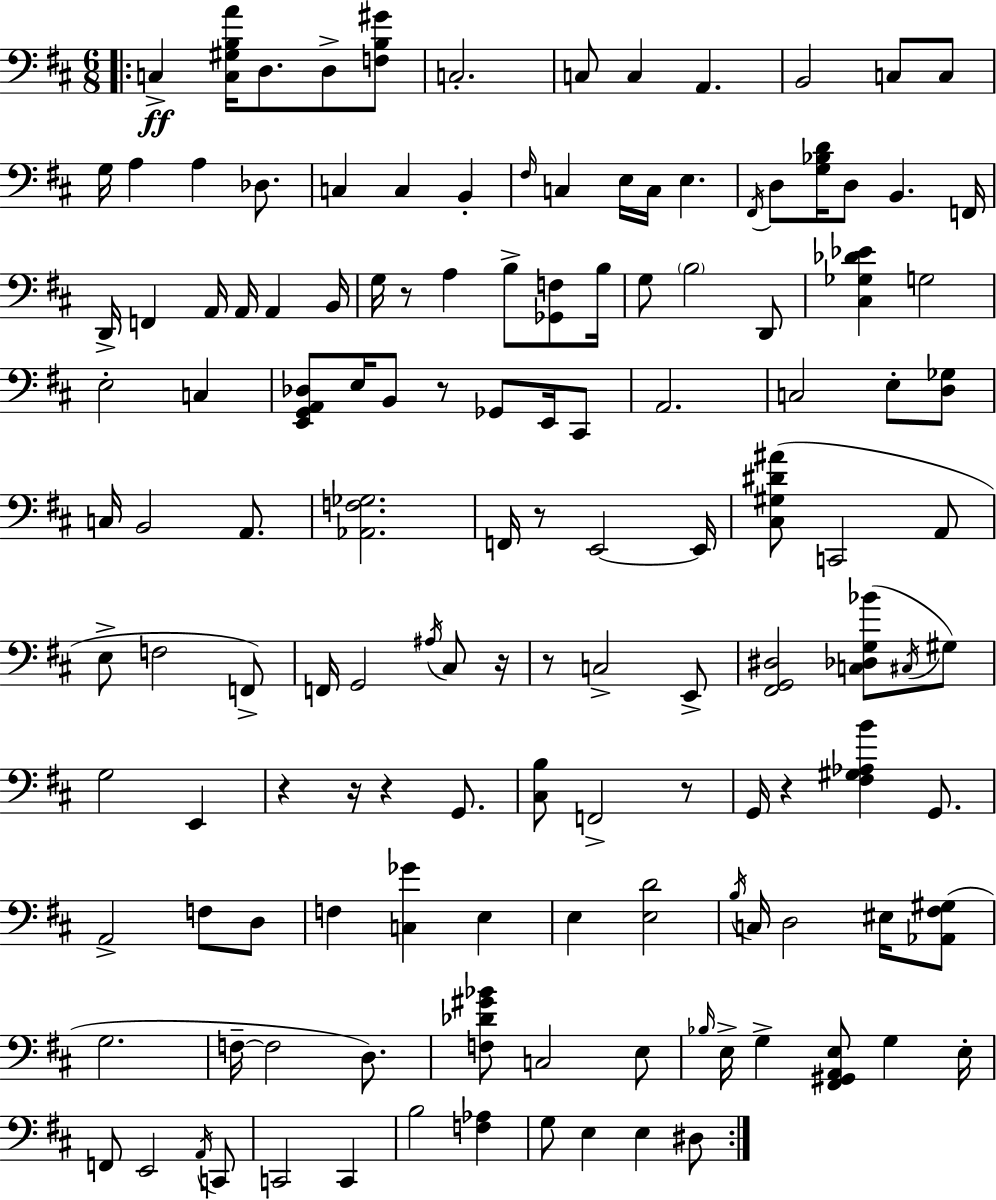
X:1
T:
M:6/8
L:1/8
K:D clef=bass
|: !ff!!accent!=C,2 [=C,^G,B,A]/2 D,3/2 !accent!D, [=F,B,^G] | .=C,6 | =C, =C,2 A,,3 | B,,4 =C, =C, |
G,/2 A,2 A,2 _D,3/2 | =C,2 =C,2 .B,,2 | {F,/2} =C,2 E,/2 =C,/2 E,3 | {/F,,/2} D, [G,_B,D]/2 D, =B,,3 =F,,/2 |
!accent!D,,/2 =F,,2 A,,/2 A,,/2 A,,2 B,,/2 | G,/2 z A,2 !accent!B, [_G,,=F,] B,/2 | G, B,4 D,, | [C,_G,_D_E]2 =G,4 |
.E,4 =C,2 | [E,,G,,A,,_D,] E,/2 B,, z _G,, E,,/2 C,, | A,,6 | =C,4 .E, [D,_G,] |
=C,/2 B,,4 A,,3/2 | [_A,,=F,_G,]6 | =F,,/2 z E,,4- E,,/2 | ([C,^G,^D^A] =C,,4 =A,, |
!accent!E, =F,4 !accent!=F,,) | =F,,/2 G,,4 {/^A,/2} C, z/2 | z !accent!=C,4 !accent!E,, | [F,,G,,^D,]4 ([=C,_D,G,_B] {/^C,/2} ^G,) |
G,4 E,,2 | z2 z/2 z2 G,,3/2 | [C,B,] !accent!=F,,4 z | G,,/2 z2 [F,^G,_A,B]2 =G,,3/2 |
!accent!A,,4 =F, D, | =F,2 [=C,_G]2 E,2 | E,2 [E,D]4 | {/B,/2} =C,/2 D,4 ^E,/2 ([_A,,F,^G,] |
G,6 | !tenuto!=F,/2- =F,4 D,3/2) | [=F,_D^G_B] =C,4 E, | {_B,/2} !accent!E,/2 !accent!G,2 [F,,^G,,A,,E,] =G,2 .E,/2 |
=F,, E,,4 {/A,,/2} =C,, | =C,,4 =C,,2 | B,4 [=F,_A,]2 | G, E,2 E,2 ^D, :|